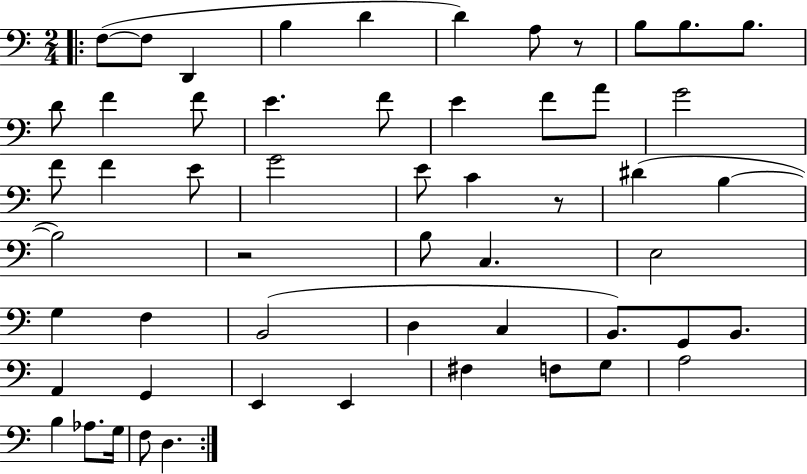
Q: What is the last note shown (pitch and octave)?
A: D3